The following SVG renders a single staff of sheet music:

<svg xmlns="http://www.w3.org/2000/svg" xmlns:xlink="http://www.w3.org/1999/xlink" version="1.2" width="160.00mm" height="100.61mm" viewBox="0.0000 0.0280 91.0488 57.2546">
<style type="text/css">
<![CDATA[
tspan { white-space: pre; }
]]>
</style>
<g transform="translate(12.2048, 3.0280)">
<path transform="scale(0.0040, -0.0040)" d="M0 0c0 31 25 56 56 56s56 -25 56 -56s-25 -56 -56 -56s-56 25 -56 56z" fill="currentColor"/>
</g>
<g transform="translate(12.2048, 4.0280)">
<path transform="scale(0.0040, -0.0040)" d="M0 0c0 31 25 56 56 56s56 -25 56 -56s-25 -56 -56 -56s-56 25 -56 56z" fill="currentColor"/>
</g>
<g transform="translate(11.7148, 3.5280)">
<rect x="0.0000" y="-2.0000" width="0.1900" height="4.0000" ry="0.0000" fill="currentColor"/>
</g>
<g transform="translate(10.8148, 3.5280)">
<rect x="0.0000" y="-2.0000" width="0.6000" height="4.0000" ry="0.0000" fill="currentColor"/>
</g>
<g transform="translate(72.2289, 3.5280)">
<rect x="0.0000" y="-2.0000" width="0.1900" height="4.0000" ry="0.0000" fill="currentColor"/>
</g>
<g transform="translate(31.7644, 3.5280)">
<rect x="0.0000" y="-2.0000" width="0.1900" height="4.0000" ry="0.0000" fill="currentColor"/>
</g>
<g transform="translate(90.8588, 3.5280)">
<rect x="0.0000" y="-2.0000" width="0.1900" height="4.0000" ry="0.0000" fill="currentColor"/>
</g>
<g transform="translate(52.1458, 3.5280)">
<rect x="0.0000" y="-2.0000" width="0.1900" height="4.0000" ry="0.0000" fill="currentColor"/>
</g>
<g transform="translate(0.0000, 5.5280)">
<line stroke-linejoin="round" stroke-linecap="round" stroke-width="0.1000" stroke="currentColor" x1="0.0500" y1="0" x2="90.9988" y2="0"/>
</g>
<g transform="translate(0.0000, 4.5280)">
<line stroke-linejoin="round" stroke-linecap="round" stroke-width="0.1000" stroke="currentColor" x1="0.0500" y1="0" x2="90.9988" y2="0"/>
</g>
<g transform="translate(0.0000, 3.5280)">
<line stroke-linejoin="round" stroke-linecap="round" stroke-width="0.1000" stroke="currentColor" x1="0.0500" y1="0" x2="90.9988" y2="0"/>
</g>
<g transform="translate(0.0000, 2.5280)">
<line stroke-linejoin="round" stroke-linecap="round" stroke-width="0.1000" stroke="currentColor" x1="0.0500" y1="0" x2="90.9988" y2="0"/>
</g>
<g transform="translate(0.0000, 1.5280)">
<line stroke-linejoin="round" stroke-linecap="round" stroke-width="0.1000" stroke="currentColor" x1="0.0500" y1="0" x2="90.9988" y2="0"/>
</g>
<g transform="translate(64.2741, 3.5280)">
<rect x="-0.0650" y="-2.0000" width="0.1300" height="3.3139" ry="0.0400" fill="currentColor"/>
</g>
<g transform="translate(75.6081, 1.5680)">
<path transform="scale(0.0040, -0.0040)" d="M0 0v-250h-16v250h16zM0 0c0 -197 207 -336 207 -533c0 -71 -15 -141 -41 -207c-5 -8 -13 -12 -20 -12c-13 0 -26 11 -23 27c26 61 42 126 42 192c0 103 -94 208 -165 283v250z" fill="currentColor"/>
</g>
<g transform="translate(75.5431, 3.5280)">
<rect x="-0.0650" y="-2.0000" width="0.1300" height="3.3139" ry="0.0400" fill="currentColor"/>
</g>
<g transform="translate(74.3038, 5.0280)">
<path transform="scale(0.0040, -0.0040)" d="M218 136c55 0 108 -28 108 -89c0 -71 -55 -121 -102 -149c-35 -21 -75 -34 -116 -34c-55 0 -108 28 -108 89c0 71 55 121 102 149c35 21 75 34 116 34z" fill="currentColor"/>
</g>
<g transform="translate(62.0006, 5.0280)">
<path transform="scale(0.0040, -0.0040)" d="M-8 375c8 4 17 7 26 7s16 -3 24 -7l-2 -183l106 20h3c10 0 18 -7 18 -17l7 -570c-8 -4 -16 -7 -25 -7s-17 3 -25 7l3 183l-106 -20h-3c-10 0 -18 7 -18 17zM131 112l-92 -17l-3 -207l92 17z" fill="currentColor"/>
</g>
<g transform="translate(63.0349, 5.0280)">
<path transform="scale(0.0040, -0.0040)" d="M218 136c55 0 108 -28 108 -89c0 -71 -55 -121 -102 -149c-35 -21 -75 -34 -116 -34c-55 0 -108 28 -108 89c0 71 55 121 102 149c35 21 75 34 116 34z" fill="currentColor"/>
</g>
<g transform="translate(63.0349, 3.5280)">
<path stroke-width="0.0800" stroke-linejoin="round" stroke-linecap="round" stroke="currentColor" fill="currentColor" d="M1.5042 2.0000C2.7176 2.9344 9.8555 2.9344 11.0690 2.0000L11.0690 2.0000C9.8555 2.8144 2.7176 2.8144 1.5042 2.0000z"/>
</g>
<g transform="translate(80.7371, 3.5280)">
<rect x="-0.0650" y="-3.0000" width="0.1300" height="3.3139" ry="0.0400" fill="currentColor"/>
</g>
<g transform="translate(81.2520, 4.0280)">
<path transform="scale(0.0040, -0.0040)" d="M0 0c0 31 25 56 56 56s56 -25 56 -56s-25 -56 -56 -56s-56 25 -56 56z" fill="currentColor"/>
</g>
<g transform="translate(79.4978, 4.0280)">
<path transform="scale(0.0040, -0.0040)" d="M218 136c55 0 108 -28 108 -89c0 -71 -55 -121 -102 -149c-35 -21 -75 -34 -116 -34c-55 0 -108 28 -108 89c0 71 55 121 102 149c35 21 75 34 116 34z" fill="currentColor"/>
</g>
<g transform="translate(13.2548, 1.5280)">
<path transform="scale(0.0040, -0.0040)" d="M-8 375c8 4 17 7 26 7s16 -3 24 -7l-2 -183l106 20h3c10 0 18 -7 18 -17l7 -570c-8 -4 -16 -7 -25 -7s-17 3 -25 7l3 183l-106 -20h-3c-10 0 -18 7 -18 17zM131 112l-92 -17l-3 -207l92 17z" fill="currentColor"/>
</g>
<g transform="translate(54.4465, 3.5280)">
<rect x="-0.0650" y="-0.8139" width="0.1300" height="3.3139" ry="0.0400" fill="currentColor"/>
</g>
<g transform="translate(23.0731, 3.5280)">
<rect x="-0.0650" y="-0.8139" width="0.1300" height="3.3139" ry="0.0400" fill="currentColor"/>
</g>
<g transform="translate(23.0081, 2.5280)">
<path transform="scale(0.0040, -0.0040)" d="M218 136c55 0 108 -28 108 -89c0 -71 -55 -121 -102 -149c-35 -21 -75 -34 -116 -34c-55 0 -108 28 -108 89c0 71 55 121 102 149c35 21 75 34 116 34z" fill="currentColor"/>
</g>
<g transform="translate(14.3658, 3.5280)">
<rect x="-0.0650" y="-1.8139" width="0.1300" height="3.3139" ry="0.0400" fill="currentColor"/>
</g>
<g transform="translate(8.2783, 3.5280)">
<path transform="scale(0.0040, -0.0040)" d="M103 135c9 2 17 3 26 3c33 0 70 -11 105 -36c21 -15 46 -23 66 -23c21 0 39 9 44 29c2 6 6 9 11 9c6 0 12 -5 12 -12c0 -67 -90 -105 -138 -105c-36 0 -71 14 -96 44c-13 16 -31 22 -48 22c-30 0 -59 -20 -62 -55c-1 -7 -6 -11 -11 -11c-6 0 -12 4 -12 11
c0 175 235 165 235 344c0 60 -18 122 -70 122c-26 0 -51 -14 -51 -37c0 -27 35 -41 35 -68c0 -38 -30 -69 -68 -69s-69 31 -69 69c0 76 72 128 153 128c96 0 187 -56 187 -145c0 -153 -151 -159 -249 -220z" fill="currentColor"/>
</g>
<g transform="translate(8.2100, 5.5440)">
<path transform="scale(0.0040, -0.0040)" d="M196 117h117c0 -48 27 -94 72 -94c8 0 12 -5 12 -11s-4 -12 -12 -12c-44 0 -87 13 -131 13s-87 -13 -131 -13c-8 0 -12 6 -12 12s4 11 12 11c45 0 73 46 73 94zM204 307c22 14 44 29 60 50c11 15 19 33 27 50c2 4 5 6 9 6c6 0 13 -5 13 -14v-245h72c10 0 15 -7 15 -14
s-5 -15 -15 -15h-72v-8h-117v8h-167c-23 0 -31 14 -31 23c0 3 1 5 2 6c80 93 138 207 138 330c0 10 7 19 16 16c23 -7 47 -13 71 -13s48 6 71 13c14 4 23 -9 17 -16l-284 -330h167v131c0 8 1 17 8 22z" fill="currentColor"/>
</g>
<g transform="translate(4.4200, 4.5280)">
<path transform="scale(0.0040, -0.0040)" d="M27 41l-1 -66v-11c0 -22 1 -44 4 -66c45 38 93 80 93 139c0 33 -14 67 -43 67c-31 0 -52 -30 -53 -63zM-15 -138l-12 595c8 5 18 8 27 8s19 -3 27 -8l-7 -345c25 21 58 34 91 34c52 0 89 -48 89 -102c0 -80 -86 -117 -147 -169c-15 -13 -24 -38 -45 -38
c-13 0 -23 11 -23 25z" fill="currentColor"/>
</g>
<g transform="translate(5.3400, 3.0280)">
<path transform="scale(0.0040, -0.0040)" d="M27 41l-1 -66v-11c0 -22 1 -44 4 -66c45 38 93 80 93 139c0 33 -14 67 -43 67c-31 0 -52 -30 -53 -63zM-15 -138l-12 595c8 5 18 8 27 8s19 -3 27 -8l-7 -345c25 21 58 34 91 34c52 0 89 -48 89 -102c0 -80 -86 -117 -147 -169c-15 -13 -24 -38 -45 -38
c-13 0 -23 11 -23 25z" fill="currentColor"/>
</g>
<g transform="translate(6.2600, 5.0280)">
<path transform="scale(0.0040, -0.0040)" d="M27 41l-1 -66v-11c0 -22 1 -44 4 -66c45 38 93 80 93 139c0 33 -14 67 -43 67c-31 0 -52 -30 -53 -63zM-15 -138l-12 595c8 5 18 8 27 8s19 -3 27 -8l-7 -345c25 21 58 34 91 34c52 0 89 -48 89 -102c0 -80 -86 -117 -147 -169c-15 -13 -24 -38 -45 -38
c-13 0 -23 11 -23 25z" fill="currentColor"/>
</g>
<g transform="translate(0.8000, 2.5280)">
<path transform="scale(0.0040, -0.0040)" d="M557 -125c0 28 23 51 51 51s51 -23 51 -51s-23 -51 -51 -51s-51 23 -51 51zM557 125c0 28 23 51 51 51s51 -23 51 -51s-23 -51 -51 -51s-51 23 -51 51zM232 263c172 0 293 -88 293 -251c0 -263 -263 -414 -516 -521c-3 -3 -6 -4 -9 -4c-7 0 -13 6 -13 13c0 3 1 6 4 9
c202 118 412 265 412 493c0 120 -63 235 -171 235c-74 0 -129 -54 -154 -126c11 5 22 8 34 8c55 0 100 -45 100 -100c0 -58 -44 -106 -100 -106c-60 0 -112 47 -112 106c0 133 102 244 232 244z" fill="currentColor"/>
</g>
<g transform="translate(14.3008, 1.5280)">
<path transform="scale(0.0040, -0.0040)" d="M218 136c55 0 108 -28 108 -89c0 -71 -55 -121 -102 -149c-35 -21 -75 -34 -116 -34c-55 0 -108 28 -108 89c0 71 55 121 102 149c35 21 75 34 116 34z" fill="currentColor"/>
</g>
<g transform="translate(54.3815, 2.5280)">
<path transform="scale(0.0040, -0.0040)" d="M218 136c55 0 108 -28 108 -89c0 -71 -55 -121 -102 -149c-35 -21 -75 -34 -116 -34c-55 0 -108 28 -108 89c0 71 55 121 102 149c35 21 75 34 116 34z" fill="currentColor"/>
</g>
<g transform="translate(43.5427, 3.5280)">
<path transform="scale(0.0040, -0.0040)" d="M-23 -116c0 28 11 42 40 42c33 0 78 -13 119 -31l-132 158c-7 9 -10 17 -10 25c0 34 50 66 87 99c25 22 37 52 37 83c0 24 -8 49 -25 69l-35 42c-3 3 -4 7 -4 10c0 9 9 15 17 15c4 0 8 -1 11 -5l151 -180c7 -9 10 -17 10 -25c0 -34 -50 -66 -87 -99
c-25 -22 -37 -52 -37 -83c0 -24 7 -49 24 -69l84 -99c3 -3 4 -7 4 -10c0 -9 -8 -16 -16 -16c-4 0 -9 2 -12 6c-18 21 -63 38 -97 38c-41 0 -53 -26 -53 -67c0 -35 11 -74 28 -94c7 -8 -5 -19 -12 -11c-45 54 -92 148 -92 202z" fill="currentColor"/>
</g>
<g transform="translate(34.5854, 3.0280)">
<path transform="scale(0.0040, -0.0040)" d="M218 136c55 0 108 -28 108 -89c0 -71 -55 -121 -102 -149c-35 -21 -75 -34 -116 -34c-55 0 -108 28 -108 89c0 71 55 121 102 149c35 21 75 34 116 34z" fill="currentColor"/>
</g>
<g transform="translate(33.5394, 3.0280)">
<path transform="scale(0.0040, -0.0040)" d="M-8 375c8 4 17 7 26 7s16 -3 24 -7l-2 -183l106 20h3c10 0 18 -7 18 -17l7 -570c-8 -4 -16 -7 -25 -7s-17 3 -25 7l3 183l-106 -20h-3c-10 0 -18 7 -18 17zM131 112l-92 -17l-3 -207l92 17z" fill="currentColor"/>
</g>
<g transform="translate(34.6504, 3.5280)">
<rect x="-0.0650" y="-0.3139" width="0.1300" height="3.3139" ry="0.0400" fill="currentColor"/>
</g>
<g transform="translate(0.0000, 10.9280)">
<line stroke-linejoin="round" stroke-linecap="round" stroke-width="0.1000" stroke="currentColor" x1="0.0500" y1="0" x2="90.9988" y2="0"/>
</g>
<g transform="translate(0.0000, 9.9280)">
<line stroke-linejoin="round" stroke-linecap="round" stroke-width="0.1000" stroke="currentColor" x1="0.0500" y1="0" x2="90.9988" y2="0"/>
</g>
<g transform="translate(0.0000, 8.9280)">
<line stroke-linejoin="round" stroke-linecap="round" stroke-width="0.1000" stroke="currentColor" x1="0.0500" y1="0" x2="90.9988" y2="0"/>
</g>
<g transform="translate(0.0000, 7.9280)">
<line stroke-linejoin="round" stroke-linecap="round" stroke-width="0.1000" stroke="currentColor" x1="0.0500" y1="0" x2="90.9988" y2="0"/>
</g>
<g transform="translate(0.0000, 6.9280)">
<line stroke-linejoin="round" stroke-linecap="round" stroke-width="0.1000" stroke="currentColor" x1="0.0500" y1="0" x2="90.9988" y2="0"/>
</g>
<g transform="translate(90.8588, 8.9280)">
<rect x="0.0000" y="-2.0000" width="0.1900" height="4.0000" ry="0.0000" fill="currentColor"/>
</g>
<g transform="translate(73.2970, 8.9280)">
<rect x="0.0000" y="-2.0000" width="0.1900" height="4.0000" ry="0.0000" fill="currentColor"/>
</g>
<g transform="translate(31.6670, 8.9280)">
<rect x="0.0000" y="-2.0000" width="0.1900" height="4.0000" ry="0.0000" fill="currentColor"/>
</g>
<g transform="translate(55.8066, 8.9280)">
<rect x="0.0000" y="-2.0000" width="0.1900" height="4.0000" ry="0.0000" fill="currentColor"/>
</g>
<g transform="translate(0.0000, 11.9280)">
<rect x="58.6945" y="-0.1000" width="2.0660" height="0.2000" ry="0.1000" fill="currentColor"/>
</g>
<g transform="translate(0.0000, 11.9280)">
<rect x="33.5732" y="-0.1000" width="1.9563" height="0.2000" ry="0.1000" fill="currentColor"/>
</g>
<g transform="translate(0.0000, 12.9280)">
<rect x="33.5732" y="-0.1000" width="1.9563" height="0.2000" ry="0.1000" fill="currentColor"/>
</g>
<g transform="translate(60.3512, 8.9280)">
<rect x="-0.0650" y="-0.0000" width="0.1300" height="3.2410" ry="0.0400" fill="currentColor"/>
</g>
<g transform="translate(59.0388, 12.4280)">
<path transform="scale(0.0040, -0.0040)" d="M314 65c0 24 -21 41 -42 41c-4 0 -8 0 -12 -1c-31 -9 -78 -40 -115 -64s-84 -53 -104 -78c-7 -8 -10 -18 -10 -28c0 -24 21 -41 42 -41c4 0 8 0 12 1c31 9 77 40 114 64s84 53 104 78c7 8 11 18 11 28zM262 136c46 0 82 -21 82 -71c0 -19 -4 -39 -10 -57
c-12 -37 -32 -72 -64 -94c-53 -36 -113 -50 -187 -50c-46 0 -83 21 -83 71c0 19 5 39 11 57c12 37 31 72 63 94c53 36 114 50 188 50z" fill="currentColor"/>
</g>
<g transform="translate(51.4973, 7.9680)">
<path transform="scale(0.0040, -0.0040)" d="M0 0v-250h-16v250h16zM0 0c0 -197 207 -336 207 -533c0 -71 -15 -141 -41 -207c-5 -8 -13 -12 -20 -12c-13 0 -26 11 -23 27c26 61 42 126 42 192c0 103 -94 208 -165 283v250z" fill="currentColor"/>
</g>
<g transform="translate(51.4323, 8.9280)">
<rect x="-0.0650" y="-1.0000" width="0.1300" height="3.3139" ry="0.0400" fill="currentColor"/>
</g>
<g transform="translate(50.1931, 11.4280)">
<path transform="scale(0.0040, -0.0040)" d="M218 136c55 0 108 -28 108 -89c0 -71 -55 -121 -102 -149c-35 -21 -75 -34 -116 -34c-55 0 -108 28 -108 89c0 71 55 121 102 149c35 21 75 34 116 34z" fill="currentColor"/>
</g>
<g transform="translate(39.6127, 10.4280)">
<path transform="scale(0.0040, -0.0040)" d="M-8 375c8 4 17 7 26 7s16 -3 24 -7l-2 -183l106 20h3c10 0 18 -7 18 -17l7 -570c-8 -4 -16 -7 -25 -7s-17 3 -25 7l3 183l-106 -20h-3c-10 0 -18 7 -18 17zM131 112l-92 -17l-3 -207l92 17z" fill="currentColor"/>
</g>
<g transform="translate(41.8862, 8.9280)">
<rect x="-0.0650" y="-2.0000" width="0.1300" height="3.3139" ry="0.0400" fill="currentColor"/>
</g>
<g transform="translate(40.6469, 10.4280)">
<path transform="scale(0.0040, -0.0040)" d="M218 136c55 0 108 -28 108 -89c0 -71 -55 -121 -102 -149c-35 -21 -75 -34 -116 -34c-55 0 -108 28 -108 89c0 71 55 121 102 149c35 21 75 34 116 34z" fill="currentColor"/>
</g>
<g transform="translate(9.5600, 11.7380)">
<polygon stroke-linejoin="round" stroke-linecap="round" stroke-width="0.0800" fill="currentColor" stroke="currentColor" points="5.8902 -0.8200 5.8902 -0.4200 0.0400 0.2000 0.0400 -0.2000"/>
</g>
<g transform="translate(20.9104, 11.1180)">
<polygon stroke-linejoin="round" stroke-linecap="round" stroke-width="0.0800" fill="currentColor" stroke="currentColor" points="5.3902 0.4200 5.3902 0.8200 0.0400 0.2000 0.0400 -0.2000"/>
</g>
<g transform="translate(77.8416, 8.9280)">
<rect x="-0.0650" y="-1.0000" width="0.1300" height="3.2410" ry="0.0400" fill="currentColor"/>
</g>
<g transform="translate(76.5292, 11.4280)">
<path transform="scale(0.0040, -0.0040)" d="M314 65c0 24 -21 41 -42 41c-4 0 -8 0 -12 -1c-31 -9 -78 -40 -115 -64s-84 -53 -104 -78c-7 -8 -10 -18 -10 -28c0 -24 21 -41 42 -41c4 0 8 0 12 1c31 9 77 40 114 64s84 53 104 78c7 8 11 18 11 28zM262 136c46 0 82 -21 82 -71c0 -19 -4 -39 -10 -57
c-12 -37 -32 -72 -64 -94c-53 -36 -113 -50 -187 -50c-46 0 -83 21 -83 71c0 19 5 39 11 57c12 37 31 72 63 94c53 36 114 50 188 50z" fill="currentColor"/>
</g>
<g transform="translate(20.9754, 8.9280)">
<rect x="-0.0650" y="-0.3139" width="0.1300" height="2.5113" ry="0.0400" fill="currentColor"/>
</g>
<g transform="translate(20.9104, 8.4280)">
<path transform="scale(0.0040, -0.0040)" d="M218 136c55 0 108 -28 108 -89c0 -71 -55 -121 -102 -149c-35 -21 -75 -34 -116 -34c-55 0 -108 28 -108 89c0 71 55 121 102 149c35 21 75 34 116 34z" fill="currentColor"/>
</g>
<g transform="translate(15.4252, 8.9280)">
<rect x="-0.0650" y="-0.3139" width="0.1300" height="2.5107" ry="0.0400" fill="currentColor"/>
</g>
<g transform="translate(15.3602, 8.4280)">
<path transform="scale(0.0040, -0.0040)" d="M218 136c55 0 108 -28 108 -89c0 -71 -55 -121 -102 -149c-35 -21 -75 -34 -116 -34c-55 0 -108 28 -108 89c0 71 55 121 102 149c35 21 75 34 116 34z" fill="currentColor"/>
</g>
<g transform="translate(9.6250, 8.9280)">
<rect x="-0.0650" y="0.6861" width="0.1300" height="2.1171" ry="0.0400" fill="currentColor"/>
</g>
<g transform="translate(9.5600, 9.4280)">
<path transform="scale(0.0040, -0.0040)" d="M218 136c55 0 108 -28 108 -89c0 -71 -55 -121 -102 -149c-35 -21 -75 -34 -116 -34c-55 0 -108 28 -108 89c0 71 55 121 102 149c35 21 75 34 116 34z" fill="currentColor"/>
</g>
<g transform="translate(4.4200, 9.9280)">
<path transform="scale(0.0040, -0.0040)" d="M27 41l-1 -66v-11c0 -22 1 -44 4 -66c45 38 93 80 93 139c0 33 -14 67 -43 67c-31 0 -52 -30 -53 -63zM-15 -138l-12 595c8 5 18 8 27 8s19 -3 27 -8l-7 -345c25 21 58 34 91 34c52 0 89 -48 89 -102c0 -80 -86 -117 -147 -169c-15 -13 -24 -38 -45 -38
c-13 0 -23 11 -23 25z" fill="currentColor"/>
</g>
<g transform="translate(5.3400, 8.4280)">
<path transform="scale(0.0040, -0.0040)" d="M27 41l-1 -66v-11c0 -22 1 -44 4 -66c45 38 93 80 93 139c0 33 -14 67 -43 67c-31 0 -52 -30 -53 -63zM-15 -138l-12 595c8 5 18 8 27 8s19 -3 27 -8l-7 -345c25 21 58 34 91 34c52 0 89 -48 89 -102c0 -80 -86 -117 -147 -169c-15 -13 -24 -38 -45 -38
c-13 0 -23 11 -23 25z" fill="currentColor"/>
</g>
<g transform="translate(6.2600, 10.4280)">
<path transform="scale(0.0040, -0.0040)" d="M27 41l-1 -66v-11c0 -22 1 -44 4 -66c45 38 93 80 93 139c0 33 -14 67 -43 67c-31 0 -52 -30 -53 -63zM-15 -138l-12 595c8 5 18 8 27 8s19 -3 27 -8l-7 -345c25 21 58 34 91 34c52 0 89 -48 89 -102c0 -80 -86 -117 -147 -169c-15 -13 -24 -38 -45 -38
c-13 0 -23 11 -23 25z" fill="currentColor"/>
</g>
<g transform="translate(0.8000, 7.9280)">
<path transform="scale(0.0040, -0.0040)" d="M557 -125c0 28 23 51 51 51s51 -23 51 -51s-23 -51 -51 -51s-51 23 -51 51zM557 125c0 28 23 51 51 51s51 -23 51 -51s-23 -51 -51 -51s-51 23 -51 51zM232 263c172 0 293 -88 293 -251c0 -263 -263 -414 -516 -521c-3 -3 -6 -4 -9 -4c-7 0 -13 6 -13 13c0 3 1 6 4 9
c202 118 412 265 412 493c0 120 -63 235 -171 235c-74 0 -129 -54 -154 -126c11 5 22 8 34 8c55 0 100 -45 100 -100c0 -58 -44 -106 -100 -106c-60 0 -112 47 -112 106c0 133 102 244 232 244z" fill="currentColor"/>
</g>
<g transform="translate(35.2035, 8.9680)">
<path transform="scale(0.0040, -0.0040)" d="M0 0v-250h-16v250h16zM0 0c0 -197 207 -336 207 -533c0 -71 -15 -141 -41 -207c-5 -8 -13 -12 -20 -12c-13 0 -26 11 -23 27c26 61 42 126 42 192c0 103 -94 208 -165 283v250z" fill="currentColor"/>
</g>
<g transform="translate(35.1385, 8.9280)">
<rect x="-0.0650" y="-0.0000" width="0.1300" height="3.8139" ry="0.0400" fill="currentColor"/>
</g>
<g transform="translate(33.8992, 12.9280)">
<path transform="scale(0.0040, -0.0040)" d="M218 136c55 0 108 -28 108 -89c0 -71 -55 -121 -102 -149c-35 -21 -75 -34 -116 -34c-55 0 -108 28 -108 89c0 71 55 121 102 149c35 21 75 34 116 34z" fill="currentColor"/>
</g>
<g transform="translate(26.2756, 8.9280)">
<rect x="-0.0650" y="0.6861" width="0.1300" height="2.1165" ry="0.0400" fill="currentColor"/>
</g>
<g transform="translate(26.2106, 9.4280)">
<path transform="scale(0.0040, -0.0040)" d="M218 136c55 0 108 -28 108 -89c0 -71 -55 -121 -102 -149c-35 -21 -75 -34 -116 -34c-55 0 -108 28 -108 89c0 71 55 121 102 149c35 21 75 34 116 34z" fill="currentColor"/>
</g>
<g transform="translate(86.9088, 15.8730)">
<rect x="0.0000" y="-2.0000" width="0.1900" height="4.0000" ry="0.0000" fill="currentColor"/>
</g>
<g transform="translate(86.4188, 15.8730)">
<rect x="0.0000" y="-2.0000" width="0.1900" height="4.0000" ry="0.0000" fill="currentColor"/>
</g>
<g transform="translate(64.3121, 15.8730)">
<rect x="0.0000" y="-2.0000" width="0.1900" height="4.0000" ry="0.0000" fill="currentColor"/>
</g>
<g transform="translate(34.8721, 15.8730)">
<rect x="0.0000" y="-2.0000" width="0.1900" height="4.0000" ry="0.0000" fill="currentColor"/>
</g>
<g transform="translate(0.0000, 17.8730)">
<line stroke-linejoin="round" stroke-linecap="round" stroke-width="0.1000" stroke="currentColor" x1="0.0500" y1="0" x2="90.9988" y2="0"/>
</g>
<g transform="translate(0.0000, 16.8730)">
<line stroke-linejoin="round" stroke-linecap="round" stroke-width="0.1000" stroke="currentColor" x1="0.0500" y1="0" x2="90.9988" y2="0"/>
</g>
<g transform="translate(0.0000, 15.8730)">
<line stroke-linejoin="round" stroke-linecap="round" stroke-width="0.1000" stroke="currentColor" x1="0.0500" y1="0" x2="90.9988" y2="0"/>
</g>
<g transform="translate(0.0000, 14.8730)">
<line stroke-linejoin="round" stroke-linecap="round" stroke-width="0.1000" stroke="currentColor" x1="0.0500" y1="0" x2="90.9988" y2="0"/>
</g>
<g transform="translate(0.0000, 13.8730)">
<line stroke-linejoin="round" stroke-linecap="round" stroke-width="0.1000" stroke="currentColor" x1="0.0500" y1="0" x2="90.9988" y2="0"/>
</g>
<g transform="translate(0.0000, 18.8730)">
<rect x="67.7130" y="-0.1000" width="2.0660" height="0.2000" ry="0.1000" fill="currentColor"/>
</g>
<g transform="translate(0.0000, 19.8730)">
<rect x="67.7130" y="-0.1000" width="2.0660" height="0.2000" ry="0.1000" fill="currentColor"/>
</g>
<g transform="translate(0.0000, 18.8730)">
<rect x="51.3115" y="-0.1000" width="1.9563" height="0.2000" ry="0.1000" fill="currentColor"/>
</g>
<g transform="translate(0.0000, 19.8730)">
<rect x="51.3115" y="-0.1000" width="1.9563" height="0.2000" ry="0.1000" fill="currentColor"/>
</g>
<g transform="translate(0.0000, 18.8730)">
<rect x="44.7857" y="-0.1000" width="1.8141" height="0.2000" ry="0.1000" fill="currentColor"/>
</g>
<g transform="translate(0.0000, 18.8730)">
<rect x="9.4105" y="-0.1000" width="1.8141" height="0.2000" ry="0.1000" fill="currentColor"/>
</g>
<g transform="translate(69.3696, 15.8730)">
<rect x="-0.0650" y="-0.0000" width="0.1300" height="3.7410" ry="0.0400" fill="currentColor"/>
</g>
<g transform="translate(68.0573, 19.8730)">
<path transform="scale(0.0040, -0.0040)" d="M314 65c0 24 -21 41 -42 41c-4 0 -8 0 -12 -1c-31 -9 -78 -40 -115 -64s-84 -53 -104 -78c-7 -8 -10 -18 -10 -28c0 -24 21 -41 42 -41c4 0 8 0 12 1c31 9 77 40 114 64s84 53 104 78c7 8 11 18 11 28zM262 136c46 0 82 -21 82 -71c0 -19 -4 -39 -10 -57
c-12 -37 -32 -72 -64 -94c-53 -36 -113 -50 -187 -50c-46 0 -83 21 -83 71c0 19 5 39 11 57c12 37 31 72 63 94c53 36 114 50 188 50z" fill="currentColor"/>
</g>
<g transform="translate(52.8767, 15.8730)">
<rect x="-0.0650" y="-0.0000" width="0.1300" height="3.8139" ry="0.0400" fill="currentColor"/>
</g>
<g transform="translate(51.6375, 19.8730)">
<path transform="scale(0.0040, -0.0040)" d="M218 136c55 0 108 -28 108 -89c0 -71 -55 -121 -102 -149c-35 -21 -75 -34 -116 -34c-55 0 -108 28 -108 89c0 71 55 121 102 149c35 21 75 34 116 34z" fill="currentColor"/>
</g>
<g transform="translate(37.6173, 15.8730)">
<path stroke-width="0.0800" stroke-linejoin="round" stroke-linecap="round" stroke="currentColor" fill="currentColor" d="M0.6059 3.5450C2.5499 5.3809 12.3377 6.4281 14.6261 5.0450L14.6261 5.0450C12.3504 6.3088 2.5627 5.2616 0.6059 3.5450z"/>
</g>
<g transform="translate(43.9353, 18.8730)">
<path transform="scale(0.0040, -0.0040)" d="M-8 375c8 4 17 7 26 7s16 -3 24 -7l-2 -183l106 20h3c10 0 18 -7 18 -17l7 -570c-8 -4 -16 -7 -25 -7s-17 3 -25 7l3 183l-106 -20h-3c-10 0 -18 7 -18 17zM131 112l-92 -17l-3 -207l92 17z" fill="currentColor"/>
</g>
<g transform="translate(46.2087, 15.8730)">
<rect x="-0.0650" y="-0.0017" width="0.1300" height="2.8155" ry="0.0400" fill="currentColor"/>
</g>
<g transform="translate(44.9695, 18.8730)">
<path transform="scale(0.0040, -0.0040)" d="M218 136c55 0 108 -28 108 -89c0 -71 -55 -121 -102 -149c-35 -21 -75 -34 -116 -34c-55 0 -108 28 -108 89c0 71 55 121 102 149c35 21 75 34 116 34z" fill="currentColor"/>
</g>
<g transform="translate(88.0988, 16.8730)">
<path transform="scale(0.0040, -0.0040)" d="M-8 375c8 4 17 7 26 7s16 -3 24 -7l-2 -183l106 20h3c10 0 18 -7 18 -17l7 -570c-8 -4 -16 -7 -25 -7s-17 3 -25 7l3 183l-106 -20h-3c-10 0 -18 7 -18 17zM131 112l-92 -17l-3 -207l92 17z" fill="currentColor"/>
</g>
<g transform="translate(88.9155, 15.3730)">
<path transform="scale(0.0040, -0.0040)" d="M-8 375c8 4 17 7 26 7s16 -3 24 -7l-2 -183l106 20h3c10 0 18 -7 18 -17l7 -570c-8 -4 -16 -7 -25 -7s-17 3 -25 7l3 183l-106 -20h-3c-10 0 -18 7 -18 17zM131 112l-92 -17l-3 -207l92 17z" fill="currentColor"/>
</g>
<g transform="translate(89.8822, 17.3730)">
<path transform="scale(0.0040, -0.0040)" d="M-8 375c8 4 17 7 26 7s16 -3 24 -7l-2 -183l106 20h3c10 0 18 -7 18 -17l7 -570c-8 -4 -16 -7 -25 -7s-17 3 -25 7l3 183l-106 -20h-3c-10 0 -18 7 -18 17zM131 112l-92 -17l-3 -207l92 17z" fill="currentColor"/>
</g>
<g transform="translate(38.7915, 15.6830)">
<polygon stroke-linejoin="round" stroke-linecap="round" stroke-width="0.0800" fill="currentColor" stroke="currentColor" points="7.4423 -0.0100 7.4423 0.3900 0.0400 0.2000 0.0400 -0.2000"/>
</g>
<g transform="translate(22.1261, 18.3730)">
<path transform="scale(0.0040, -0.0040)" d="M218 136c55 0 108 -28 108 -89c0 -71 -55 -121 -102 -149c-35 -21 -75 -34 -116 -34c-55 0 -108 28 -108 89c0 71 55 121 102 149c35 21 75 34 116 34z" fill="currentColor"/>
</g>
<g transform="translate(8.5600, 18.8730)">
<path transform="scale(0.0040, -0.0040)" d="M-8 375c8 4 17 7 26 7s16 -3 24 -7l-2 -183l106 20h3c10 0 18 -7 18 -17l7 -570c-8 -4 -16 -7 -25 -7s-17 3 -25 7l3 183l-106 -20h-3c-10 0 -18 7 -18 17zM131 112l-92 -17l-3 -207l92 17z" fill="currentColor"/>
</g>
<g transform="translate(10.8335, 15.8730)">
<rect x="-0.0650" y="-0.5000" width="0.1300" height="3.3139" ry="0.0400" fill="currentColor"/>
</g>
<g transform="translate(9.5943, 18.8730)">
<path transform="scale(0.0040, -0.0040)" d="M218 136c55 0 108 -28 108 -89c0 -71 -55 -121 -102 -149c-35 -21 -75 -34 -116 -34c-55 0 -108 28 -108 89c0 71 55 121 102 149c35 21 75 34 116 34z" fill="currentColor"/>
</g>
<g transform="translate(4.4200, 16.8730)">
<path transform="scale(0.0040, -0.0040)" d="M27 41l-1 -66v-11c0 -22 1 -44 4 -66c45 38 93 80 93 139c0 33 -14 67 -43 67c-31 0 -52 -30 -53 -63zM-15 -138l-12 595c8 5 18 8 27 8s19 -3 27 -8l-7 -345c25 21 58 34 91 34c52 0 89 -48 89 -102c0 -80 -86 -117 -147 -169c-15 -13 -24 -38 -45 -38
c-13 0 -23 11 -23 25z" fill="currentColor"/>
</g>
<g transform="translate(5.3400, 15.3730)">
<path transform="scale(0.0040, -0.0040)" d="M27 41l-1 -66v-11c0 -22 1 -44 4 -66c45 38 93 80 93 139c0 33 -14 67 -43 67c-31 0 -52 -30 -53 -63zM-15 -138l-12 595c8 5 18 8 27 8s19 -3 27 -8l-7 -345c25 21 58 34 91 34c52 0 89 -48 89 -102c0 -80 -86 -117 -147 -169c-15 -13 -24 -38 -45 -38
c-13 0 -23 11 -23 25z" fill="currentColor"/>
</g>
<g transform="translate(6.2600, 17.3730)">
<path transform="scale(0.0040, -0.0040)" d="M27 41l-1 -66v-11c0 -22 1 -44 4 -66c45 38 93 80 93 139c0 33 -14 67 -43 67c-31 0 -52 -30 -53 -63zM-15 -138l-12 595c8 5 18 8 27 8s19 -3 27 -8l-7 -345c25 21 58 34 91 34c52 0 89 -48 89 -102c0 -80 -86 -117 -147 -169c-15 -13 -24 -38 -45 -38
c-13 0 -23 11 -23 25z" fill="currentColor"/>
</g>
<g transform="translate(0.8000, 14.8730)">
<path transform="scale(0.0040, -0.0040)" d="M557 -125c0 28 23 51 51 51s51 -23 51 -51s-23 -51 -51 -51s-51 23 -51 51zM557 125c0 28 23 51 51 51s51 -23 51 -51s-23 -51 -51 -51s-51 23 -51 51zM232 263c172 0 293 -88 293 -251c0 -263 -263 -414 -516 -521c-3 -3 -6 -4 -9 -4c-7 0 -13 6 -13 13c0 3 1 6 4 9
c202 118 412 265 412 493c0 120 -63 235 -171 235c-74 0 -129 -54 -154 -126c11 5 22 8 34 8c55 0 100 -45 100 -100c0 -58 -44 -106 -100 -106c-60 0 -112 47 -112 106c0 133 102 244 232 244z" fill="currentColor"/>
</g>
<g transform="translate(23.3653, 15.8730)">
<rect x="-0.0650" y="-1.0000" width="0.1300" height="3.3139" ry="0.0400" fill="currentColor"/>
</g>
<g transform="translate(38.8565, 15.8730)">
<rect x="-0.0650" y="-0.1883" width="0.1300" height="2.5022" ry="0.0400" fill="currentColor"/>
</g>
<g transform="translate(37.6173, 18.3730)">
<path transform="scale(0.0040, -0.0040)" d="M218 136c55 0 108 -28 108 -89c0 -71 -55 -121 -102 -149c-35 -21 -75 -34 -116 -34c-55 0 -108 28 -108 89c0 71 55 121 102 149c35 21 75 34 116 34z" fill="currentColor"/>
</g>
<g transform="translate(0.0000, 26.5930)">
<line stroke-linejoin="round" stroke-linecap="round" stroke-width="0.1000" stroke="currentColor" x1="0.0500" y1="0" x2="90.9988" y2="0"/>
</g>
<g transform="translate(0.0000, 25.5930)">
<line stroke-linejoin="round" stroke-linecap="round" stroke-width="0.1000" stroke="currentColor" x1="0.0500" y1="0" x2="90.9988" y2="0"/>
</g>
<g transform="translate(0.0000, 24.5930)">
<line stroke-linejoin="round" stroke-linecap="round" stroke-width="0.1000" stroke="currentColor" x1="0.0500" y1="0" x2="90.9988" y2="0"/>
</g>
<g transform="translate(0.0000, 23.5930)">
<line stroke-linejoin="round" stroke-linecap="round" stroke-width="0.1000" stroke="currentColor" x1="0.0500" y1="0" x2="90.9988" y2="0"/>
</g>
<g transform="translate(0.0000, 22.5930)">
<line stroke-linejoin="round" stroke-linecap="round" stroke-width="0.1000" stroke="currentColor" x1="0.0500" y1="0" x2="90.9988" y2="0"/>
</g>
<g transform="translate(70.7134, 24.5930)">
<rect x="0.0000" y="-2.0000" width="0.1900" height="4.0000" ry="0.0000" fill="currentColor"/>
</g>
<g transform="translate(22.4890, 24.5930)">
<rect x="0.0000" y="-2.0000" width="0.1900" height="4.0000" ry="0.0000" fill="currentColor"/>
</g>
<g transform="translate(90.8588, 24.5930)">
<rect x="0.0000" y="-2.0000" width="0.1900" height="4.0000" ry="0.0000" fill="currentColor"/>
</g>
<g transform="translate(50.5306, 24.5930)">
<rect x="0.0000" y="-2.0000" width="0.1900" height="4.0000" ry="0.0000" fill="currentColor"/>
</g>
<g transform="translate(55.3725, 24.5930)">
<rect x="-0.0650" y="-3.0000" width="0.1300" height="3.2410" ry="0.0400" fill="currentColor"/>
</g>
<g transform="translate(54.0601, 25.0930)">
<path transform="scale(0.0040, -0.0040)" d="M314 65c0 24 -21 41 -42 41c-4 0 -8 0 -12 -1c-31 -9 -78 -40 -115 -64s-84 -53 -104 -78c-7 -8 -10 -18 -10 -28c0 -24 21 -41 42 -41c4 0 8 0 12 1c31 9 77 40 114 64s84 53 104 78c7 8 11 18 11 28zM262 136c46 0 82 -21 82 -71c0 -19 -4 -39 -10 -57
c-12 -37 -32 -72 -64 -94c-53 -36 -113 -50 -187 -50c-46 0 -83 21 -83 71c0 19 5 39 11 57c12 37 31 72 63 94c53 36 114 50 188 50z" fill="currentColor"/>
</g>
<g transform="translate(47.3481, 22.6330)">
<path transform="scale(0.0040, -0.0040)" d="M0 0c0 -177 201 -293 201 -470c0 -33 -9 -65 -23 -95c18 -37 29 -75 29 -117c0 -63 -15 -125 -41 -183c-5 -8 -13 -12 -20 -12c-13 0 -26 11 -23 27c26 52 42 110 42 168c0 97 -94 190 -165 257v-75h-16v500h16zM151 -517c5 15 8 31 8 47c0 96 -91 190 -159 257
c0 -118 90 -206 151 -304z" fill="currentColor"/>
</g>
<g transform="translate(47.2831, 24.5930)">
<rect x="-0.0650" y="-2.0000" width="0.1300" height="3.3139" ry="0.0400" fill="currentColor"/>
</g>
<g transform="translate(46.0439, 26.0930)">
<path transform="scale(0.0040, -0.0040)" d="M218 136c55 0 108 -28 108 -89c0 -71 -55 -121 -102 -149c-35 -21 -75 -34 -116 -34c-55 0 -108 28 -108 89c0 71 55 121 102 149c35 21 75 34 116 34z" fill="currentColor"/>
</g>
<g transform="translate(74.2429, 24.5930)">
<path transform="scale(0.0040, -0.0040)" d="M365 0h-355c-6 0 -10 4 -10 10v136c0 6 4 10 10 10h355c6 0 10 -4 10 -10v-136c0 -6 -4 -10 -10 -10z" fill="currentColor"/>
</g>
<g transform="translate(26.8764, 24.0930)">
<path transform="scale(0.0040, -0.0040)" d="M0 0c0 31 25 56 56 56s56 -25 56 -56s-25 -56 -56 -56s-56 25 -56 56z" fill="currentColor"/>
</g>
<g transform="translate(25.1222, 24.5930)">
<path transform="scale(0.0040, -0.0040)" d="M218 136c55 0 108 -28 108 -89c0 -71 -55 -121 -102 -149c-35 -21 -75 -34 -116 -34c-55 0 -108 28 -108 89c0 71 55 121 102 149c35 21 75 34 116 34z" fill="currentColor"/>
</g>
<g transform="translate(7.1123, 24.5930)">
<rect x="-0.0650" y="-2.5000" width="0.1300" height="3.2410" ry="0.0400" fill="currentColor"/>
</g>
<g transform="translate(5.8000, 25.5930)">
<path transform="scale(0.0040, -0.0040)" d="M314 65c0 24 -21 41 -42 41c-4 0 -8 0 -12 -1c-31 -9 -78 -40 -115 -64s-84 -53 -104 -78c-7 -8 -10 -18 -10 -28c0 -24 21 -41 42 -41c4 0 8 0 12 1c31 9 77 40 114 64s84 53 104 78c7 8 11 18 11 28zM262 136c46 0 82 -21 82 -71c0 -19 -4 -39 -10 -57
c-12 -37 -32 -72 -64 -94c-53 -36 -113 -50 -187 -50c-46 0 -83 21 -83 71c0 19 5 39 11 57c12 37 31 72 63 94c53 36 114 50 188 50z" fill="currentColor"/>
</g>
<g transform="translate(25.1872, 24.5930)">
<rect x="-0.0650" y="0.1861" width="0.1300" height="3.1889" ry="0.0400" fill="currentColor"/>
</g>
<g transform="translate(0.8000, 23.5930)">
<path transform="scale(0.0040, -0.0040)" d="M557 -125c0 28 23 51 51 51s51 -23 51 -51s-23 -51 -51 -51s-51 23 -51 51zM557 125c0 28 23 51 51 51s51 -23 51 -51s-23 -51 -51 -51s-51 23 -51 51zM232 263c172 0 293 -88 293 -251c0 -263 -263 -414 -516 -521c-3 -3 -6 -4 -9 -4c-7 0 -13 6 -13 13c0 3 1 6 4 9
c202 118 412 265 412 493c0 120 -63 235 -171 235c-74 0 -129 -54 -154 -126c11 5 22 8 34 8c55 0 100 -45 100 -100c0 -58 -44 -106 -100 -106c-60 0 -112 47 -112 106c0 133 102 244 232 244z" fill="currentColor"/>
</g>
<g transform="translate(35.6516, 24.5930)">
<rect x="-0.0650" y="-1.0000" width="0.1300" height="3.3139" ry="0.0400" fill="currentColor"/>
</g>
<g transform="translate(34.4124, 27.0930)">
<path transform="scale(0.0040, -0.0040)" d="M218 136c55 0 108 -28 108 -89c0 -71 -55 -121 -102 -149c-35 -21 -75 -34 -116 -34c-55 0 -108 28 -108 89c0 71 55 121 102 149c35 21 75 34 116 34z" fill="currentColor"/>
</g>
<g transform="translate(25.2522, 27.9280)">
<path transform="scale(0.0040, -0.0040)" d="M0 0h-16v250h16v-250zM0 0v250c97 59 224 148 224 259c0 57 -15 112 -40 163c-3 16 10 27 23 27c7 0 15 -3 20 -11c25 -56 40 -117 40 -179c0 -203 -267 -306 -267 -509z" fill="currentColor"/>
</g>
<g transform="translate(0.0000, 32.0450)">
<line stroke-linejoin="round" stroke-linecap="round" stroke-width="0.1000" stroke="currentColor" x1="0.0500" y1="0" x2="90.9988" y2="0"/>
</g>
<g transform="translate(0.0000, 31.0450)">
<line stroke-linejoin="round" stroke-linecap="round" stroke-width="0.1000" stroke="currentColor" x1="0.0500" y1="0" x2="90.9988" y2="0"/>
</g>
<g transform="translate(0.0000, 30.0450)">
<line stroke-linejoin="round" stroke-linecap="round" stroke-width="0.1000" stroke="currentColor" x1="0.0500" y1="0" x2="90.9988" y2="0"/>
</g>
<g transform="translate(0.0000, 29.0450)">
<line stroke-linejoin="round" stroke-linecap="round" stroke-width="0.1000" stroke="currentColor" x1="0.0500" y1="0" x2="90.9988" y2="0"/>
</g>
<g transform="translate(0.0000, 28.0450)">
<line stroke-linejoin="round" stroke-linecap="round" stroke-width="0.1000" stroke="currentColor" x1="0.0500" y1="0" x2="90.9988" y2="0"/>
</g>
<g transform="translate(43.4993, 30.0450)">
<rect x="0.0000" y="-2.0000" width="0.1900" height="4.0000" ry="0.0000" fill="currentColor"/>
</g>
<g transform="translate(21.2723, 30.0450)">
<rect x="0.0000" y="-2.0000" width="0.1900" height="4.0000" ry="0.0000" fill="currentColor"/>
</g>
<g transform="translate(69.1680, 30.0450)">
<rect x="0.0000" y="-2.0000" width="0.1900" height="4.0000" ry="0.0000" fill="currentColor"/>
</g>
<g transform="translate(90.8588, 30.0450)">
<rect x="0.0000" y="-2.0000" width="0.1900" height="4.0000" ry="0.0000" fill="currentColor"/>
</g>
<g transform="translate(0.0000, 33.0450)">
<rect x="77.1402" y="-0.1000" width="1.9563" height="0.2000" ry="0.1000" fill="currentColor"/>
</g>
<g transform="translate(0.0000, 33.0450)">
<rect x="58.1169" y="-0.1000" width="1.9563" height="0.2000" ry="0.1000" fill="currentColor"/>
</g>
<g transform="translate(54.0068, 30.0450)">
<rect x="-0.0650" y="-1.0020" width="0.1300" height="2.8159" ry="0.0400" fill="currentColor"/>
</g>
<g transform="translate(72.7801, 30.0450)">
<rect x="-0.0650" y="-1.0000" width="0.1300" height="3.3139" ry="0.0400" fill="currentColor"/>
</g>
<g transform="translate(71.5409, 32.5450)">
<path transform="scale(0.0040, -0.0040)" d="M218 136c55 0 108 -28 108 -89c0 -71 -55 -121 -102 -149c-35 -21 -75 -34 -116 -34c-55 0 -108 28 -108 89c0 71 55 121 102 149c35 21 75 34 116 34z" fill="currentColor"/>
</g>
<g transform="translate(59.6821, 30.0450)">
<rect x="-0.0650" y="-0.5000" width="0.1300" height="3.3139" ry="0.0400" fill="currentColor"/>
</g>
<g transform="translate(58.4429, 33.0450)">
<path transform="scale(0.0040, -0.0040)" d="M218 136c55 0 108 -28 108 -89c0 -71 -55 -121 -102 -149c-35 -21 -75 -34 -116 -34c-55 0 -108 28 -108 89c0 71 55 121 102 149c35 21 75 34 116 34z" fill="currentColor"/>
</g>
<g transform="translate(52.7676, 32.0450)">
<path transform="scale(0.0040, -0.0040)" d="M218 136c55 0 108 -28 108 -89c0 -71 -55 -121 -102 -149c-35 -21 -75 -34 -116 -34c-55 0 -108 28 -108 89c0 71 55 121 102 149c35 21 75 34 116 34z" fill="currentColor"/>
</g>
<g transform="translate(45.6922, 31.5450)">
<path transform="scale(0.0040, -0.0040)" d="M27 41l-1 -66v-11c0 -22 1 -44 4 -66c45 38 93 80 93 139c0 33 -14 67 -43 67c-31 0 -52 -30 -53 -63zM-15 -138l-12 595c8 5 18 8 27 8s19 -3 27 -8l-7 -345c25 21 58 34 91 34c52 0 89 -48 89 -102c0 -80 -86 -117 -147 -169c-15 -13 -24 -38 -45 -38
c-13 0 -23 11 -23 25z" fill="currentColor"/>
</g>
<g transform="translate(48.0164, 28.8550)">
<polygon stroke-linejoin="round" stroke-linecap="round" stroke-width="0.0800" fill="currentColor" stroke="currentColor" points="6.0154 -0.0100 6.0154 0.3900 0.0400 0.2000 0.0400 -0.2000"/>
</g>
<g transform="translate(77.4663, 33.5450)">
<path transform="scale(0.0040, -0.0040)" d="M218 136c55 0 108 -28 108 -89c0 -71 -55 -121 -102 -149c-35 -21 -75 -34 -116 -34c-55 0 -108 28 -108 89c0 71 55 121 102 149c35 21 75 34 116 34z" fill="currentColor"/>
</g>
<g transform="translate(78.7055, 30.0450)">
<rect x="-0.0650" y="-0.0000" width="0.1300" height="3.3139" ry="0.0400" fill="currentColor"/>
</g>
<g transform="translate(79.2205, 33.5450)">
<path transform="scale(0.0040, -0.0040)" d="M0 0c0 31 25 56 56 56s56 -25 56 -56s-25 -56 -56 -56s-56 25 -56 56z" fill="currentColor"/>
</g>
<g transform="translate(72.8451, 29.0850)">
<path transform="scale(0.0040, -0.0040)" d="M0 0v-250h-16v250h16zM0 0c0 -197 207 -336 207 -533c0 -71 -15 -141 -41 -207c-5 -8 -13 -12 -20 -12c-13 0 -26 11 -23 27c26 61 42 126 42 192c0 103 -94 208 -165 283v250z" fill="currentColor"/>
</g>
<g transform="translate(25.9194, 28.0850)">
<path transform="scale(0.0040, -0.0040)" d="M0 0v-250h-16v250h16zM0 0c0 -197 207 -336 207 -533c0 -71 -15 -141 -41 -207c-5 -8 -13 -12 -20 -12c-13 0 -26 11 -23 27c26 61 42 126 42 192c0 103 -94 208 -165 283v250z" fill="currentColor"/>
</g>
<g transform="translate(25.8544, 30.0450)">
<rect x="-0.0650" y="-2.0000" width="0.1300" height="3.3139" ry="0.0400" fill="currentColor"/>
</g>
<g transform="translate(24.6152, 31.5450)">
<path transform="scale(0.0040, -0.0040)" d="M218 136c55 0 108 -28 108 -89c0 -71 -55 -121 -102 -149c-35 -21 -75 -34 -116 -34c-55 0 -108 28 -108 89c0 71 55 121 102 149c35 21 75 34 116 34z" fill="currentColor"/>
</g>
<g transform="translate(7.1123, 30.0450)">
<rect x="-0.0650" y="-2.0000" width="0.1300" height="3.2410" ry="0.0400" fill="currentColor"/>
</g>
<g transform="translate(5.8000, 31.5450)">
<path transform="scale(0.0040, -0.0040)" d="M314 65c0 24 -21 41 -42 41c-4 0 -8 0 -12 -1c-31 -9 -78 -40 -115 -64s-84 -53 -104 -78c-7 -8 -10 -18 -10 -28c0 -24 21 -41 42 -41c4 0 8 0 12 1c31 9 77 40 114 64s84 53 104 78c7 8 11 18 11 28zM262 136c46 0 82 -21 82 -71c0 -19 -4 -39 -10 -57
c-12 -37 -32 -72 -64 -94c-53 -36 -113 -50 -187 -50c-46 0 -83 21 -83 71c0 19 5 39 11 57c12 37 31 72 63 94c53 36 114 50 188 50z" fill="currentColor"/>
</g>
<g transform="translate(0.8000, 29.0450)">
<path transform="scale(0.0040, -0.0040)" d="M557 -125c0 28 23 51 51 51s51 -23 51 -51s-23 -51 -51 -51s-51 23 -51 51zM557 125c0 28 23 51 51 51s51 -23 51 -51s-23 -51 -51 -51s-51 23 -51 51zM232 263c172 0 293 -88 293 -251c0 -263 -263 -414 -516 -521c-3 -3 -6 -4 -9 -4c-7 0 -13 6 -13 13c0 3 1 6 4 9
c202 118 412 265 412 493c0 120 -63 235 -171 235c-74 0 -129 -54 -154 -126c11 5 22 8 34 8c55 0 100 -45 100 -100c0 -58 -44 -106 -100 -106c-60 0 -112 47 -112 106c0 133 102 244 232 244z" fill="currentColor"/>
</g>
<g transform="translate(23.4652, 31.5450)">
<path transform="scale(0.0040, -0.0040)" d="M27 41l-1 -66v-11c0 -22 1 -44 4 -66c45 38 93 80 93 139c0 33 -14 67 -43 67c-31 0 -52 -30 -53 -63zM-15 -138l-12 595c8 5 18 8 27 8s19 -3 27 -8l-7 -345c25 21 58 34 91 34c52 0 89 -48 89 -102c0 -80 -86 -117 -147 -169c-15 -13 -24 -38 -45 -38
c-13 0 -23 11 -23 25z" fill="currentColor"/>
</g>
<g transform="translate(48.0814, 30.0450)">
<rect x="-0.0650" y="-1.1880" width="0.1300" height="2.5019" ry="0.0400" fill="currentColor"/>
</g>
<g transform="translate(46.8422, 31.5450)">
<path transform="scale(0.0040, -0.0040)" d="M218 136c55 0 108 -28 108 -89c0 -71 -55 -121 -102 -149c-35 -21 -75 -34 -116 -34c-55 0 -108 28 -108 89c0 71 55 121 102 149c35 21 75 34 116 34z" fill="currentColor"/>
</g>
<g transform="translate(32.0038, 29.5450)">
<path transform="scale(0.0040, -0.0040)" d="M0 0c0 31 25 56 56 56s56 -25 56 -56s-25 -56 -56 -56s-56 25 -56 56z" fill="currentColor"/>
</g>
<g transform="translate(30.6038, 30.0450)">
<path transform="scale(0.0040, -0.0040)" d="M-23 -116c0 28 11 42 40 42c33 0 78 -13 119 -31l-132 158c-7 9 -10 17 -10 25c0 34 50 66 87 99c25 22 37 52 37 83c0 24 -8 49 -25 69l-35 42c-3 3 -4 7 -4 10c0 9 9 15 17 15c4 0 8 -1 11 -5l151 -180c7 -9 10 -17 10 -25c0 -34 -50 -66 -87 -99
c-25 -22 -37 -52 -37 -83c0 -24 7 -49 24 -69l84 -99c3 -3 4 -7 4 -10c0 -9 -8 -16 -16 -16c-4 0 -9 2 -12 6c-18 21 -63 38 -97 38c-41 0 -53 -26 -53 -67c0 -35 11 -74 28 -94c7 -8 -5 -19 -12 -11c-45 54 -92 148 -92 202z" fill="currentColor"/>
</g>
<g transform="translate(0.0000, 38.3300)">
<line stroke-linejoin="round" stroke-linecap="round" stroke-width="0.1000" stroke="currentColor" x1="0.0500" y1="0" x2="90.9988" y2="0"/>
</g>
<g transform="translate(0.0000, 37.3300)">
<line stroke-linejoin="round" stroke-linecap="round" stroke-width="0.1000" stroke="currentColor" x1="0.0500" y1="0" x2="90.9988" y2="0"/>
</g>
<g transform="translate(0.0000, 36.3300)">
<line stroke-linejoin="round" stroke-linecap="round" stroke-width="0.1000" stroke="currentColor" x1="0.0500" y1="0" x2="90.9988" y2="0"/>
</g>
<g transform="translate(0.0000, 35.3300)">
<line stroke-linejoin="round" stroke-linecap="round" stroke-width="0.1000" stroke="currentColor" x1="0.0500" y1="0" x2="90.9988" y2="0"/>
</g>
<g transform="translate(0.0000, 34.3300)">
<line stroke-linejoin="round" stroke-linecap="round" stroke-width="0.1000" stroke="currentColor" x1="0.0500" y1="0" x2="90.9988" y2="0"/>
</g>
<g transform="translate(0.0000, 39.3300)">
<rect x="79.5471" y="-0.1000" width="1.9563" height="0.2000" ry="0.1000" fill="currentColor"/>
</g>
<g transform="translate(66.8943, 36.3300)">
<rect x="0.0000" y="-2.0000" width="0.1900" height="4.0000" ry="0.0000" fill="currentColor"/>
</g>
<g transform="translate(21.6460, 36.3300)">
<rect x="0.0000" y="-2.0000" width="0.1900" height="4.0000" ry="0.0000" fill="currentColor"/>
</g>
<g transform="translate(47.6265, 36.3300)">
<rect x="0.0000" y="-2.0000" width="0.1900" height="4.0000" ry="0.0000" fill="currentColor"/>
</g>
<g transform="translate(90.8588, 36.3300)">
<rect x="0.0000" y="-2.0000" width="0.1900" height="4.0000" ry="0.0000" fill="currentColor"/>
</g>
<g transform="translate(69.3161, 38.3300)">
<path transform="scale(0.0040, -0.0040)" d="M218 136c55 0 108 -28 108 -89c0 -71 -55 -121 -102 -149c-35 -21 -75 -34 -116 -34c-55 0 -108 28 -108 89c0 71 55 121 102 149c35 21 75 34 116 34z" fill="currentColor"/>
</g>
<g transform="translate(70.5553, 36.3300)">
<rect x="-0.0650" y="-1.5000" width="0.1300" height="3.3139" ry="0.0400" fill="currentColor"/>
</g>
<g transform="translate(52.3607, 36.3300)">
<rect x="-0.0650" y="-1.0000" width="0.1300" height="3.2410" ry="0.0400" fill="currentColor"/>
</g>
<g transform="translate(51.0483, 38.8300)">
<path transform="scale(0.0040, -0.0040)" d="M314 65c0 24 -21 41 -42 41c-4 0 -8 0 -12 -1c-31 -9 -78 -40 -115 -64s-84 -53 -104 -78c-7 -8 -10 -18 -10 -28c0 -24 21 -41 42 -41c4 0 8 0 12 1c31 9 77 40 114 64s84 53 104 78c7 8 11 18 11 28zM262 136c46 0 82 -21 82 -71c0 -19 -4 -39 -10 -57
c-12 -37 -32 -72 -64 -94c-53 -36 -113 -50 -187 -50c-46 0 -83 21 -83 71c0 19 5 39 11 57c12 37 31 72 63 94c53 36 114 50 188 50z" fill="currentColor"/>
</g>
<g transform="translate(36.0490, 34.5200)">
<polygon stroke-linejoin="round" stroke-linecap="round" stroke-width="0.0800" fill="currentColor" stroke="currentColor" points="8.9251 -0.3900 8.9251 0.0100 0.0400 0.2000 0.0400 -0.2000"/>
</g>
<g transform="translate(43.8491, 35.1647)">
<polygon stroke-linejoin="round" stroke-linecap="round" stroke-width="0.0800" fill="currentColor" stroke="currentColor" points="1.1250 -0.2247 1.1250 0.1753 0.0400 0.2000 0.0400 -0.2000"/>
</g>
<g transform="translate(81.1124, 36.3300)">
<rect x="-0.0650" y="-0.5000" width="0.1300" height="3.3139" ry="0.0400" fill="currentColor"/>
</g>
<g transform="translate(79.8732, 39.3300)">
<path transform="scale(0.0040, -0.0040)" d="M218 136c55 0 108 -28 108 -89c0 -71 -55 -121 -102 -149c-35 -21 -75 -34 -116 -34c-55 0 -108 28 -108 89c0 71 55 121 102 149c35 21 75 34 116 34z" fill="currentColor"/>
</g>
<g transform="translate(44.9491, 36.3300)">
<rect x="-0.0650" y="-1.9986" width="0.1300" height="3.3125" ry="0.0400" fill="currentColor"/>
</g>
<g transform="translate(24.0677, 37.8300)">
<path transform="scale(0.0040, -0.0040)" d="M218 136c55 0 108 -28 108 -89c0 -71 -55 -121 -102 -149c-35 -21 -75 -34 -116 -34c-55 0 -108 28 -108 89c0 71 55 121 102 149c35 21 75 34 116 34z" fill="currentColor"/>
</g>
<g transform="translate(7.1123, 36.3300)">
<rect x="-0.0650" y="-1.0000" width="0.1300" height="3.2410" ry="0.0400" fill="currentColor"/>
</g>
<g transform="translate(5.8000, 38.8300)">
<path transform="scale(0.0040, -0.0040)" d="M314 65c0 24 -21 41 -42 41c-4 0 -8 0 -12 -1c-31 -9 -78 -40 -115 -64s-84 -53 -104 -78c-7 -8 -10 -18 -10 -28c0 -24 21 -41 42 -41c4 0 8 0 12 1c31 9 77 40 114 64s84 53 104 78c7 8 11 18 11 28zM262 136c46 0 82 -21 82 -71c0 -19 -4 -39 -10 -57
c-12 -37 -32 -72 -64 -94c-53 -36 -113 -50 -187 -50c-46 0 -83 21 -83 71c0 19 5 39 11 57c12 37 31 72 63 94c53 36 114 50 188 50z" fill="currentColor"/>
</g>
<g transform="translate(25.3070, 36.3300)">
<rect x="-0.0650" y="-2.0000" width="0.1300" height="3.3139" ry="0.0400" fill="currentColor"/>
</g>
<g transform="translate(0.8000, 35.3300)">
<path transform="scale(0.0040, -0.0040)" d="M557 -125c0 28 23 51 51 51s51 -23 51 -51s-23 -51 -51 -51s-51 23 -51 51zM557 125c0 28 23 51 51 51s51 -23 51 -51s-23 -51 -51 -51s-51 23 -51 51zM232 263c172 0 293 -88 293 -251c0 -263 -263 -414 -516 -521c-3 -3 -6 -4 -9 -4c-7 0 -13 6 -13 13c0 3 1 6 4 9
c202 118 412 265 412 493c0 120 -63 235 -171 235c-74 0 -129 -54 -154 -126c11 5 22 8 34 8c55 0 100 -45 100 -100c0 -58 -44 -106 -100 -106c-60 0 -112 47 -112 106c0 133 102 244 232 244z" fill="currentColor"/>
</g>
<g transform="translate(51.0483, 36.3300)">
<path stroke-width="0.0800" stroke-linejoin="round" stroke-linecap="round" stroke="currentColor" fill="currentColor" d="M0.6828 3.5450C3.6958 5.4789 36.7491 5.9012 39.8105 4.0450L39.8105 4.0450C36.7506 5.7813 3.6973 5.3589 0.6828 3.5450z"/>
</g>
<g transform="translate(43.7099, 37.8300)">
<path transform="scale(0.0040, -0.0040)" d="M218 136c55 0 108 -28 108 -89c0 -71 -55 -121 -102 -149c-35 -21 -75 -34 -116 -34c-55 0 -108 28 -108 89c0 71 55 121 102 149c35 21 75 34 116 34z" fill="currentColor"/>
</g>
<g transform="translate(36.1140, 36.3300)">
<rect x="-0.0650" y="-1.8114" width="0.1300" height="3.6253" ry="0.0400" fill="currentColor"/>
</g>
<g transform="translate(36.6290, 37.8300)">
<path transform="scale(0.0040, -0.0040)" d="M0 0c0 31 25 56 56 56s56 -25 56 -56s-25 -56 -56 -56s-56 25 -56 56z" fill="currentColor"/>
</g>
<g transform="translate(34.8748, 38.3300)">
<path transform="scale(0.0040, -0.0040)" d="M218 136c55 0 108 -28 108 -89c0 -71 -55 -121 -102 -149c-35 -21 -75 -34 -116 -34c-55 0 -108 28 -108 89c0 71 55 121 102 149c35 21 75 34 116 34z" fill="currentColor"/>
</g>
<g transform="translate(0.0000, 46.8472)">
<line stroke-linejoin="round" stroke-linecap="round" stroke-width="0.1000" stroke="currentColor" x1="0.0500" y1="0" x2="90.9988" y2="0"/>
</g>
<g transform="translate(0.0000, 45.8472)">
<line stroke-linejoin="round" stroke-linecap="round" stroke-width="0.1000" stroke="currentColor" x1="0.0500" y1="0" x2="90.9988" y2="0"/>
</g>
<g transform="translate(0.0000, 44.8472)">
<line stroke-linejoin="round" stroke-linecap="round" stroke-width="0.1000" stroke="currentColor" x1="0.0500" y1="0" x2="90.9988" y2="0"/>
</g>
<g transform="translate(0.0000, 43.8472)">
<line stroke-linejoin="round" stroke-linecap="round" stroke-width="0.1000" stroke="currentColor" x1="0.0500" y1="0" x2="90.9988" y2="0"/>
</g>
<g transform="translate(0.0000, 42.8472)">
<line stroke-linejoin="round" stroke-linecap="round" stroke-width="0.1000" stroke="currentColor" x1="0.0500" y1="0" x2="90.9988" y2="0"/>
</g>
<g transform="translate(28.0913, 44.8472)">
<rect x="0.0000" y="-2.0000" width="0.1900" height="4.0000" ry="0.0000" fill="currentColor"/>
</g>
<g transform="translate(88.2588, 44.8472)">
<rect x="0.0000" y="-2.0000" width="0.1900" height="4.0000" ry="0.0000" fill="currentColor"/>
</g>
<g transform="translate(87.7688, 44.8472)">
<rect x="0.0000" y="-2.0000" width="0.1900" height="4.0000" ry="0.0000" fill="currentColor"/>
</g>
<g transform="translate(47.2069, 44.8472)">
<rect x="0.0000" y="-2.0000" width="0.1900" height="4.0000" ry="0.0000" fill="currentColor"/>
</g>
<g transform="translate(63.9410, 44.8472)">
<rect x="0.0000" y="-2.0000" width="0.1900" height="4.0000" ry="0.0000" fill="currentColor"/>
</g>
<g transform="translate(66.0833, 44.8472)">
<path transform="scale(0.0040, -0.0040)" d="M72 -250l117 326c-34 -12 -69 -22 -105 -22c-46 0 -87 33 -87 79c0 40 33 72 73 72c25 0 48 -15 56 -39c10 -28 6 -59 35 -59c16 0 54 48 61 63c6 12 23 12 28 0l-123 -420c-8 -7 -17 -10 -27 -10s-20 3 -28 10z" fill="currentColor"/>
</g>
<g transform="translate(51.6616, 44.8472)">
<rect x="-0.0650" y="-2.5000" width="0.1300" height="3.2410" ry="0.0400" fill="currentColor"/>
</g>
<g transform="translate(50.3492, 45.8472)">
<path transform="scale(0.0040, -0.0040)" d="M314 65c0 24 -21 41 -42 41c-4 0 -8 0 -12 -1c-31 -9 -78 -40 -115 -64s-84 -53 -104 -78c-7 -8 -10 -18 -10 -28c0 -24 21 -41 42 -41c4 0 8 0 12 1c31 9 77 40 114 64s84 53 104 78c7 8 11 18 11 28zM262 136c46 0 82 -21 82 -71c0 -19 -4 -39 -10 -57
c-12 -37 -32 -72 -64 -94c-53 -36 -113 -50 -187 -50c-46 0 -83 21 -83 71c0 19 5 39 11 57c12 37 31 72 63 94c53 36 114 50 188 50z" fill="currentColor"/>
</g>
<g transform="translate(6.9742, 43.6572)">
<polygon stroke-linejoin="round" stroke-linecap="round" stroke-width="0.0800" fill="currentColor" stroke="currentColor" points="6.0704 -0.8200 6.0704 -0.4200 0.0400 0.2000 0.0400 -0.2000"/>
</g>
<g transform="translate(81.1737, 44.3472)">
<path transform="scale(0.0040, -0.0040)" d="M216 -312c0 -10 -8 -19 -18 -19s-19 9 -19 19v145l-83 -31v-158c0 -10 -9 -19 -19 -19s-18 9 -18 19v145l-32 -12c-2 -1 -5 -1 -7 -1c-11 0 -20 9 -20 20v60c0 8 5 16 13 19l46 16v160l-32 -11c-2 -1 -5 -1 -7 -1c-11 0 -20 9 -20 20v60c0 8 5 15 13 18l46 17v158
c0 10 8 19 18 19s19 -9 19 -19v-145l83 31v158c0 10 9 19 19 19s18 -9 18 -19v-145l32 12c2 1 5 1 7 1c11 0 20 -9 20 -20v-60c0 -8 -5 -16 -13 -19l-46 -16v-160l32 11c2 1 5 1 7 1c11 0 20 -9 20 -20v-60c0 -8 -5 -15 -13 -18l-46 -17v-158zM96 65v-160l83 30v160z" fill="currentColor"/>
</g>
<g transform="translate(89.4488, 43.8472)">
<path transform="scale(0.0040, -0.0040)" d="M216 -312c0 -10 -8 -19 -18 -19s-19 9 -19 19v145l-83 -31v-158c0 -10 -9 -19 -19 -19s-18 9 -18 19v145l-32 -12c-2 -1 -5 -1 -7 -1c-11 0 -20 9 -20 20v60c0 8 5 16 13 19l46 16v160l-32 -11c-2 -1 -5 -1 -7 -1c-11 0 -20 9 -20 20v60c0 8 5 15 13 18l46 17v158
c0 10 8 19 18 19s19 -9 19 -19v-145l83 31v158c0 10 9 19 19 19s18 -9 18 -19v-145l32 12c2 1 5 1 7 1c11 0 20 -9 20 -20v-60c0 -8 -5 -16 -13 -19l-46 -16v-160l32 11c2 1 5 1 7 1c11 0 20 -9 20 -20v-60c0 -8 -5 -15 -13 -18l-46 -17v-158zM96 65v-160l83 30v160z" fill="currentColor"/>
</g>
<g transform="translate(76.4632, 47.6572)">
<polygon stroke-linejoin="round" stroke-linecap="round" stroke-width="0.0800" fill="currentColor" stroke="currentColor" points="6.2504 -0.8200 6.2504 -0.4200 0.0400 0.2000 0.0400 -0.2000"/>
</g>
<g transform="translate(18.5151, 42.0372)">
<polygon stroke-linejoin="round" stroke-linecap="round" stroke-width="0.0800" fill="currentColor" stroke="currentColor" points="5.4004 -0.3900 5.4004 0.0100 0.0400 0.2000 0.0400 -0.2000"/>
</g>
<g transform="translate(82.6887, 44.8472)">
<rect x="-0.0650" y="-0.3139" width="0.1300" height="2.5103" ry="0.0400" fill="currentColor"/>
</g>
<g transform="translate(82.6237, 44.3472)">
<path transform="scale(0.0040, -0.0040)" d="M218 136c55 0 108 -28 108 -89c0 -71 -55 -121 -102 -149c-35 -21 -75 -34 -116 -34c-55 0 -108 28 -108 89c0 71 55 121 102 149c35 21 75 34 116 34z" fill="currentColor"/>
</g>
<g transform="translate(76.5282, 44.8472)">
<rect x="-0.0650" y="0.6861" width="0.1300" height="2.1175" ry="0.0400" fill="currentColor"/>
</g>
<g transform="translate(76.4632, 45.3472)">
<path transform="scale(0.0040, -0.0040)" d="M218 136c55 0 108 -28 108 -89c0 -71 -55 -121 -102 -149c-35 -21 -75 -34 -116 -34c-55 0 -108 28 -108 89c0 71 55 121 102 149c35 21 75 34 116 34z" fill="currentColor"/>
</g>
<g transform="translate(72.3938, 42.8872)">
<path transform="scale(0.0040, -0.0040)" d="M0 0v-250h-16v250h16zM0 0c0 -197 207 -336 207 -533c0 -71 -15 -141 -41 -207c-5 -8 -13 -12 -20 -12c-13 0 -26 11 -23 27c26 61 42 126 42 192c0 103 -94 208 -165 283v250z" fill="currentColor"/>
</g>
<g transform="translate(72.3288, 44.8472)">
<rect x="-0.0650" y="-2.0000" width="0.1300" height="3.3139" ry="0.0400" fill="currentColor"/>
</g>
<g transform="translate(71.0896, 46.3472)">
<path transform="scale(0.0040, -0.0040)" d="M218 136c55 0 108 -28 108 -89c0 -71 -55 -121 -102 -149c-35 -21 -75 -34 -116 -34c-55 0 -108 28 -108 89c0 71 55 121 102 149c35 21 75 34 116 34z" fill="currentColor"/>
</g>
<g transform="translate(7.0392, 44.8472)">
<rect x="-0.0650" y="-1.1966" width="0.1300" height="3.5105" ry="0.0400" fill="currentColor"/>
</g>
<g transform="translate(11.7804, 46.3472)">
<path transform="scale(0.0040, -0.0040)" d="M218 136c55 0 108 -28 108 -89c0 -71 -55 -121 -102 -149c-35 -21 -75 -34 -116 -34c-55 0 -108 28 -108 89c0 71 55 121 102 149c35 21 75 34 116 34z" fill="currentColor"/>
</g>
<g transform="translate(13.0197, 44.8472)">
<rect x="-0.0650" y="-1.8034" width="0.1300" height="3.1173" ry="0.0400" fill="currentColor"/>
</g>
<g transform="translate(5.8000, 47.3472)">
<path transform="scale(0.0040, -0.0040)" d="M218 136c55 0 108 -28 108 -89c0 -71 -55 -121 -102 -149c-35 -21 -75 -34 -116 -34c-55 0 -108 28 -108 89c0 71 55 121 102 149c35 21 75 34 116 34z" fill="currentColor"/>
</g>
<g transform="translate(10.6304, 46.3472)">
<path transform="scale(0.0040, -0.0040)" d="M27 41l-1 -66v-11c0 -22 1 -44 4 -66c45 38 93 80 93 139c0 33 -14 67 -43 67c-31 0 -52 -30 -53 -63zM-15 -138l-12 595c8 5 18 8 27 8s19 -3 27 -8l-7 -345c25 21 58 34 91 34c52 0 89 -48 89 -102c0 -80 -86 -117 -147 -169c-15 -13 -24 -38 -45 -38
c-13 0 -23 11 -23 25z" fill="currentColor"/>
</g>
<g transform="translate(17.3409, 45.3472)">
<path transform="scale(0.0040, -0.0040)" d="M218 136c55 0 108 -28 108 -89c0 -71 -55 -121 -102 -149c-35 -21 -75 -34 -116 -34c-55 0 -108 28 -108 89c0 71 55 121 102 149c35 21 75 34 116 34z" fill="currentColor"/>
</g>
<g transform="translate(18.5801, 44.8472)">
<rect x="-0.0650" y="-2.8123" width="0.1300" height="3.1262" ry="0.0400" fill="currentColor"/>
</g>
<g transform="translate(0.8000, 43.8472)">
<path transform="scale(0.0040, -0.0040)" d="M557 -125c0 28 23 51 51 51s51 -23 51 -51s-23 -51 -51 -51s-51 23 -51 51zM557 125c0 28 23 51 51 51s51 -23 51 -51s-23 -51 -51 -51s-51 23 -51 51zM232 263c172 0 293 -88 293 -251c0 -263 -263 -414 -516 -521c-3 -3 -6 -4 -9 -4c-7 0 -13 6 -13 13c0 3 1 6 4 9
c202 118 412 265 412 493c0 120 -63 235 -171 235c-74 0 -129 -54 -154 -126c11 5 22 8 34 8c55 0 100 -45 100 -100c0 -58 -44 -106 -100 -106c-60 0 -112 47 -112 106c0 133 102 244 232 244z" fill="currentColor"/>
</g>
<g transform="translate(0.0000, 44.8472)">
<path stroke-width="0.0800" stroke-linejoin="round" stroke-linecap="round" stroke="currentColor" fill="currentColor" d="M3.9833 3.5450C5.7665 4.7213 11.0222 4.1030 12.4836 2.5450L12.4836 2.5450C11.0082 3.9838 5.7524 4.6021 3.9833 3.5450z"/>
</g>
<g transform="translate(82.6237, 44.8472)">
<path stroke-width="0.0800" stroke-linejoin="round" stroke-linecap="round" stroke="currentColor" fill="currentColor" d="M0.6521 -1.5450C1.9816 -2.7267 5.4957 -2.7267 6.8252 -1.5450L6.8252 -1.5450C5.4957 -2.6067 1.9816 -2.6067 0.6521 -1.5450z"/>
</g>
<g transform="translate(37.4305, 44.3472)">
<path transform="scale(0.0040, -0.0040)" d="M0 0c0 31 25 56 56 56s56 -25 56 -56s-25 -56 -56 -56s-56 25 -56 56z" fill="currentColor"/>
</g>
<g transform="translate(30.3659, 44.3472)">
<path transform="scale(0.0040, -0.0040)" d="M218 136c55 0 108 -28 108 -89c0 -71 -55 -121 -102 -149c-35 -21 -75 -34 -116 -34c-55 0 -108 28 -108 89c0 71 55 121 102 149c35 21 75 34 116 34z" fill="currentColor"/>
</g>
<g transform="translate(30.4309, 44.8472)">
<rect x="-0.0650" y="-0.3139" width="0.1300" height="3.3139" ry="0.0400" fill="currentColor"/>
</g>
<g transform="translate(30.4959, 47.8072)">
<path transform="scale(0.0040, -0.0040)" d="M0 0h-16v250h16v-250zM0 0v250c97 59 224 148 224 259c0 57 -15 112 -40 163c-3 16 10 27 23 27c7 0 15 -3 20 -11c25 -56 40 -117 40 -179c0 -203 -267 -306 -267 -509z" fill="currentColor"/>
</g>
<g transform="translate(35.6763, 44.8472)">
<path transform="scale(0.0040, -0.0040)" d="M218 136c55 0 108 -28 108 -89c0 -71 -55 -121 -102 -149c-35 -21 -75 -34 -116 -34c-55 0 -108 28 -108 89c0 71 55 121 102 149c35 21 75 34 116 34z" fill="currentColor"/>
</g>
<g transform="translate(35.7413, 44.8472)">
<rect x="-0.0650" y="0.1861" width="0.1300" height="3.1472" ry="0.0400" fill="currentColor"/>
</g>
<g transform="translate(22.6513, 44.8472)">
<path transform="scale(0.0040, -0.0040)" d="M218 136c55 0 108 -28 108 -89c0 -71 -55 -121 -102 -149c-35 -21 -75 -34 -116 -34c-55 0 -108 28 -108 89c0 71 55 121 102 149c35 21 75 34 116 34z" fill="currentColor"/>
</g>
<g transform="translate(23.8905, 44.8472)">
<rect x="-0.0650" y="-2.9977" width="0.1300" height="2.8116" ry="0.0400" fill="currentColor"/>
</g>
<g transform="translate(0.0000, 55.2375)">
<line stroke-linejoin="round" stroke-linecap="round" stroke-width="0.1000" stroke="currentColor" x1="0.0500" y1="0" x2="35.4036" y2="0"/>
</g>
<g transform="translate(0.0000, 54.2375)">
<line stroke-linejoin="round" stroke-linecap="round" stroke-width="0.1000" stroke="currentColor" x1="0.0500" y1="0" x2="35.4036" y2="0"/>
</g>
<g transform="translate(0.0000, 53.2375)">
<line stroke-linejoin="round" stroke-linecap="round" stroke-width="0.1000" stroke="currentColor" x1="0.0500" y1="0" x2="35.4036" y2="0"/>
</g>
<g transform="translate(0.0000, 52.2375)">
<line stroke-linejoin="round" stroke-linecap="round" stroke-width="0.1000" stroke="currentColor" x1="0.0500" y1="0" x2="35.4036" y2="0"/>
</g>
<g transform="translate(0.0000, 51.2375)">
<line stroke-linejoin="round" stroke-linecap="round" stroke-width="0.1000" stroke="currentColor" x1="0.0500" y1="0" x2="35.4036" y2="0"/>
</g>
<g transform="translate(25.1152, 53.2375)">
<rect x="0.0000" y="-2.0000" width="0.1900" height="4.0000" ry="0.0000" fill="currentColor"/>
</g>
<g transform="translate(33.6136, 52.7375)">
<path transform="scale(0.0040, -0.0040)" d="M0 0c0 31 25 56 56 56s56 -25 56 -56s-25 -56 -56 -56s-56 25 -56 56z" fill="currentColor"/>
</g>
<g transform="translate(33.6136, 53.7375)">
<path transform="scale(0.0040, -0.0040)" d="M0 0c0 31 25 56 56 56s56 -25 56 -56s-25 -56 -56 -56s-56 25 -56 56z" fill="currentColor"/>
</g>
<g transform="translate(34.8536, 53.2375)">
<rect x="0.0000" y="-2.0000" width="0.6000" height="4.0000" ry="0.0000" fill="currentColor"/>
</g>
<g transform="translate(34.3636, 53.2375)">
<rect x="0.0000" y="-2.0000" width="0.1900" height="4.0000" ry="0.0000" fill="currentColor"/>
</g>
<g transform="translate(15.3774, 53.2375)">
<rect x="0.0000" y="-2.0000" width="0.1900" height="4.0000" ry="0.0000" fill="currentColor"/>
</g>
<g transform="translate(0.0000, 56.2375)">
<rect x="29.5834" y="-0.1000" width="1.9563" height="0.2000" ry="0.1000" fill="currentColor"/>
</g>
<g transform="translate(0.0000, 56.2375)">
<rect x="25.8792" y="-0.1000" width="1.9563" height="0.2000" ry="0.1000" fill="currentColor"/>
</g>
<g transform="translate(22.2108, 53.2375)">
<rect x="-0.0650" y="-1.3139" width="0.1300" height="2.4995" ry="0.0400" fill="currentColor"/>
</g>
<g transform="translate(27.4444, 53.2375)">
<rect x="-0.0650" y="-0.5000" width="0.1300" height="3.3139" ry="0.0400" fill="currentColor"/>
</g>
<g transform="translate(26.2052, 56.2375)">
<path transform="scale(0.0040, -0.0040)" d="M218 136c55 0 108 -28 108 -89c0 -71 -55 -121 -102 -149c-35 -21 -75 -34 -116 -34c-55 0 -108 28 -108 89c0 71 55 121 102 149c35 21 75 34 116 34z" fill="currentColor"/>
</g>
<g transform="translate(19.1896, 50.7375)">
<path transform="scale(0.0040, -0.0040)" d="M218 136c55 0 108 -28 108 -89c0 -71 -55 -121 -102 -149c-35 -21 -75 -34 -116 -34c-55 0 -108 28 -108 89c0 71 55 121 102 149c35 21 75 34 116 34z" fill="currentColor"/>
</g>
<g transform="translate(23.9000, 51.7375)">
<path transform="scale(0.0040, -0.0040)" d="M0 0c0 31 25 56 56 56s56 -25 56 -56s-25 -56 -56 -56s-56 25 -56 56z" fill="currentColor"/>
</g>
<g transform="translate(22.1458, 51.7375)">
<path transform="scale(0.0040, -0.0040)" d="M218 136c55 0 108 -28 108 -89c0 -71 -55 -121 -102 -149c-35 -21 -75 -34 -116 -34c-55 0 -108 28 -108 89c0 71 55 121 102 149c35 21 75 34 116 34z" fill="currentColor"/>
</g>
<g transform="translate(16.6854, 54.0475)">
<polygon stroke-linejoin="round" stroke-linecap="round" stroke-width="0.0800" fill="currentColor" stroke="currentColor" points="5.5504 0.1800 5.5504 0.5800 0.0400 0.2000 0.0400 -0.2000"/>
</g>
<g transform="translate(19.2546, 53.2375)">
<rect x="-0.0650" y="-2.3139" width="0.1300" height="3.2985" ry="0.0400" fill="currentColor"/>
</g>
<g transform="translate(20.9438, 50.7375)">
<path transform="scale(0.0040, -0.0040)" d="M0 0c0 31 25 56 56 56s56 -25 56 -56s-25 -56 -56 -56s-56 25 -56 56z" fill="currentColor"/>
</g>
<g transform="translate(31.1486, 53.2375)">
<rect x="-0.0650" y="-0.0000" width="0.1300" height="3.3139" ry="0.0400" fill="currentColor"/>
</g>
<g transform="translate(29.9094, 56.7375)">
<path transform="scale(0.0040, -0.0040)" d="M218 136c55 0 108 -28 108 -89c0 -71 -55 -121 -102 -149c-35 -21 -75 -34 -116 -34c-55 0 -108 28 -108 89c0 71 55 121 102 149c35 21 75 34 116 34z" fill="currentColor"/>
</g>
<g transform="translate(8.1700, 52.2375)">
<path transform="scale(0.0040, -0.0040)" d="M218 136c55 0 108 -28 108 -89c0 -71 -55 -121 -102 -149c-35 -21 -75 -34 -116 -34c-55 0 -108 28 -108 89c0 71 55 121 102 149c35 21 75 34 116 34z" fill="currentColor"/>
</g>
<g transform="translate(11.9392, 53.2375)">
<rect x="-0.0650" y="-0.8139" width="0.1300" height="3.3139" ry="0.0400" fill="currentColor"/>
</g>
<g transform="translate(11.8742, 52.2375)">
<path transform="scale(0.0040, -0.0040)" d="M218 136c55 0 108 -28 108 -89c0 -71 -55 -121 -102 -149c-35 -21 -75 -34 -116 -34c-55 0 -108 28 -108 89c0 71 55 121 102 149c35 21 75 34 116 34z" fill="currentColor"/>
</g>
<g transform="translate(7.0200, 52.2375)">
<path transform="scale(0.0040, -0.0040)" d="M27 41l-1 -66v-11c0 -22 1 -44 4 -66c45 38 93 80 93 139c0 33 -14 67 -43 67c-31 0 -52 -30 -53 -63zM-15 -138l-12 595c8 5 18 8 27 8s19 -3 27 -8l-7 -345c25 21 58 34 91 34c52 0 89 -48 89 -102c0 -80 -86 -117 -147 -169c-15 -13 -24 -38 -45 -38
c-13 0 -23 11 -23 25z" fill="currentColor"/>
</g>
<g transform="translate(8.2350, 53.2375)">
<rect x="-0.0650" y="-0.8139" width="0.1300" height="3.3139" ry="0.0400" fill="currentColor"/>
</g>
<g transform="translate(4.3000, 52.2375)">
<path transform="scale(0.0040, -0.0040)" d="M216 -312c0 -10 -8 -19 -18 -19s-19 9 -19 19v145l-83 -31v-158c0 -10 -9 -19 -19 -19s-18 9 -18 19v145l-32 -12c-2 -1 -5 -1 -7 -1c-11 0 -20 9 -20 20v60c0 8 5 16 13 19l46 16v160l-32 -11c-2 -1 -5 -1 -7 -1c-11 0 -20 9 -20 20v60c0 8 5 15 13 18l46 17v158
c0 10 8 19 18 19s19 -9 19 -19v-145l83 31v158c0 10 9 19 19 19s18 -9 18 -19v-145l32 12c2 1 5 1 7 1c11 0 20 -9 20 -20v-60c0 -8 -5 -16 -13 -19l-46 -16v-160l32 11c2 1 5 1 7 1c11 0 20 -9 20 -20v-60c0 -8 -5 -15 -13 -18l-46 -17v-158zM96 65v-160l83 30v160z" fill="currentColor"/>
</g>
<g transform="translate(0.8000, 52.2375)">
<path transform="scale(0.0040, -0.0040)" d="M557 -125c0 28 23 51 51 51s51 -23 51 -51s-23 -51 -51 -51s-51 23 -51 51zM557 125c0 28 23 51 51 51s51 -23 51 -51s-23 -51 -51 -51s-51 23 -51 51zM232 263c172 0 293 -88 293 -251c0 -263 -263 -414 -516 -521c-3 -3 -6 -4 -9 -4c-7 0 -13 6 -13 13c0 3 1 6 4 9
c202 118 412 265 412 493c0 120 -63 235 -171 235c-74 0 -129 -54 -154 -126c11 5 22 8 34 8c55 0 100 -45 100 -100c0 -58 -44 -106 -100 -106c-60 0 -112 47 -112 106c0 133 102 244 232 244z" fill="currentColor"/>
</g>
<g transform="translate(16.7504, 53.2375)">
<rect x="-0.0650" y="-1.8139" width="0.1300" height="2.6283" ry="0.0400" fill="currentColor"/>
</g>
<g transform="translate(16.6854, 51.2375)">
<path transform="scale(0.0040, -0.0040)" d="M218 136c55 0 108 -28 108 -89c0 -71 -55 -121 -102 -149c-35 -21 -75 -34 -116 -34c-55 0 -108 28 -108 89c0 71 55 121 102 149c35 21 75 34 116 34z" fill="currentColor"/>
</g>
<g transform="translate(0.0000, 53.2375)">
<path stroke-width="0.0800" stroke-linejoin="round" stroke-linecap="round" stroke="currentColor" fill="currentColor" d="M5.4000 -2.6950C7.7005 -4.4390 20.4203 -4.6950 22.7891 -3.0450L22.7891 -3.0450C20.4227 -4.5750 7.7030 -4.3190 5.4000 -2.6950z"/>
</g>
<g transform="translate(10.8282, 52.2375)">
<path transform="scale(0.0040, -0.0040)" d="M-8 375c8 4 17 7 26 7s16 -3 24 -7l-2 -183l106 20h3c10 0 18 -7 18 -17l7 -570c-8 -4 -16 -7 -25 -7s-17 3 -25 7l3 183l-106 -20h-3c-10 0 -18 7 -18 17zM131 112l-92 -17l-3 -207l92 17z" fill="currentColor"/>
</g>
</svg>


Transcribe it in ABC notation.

X:1
T:
M:2/4
L:1/8
K:Eb clef=bass
|: =A,2 F,2 | =E,2 z2 | F,2 =A,,2- | =A,, C,3 |
C, E, E, C, | C,, =A,,2 F,, | D,,4 | F,,4 |
=E,,2 F,,2 | (F,, =E,, C,,2) | C,,4 ||
K:C clef=bass
B,,4 | D,3/2 F,,2 A,,/2 | C,4 | z4 |
A,,4 | _A,, z3 | _A,, G,, E,,2 | F,, D,,3 |
F,,4 | A,,2 G,,3/2 A,,/2 | (F,,4 | G,,2 E,,2 |
F,, _A,,) C, D, | E, D,3 | B,,4 | z A,, C, (^E, ||
K:G clef=bass
_F,2 =F,2 | A, B,3/2 G,3/2) | E,,2 D,,2 :|